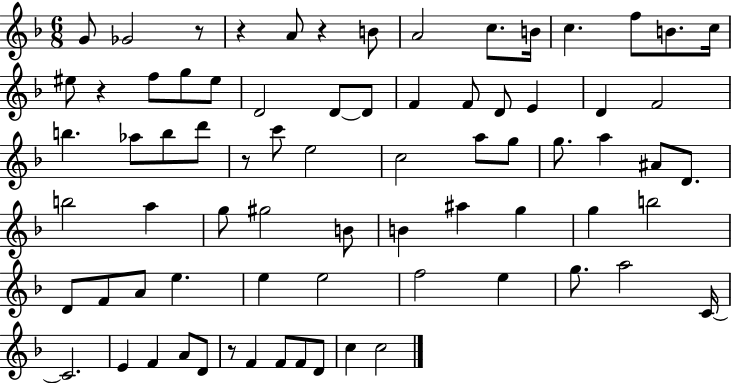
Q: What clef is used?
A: treble